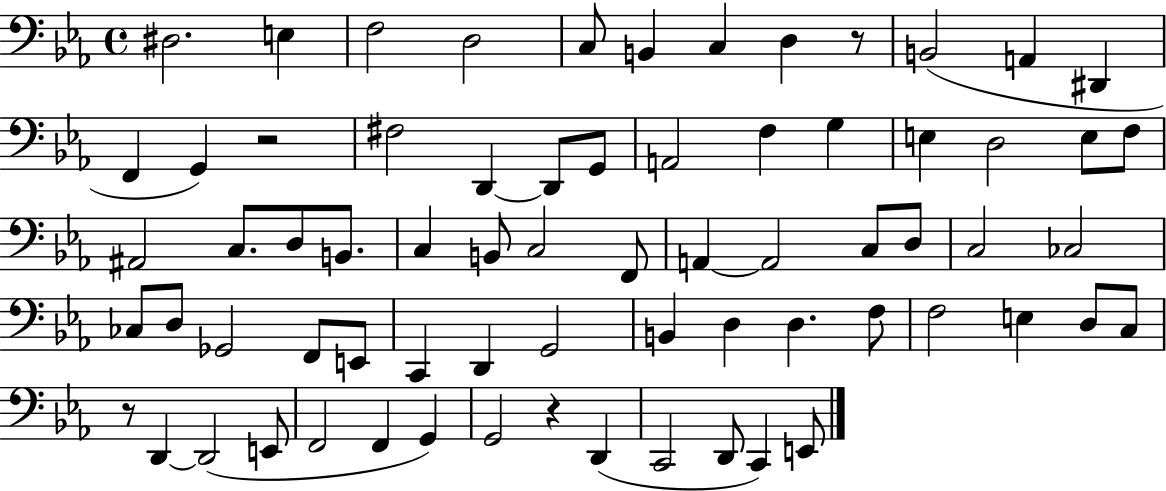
{
  \clef bass
  \time 4/4
  \defaultTimeSignature
  \key ees \major
  dis2. e4 | f2 d2 | c8 b,4 c4 d4 r8 | b,2( a,4 dis,4 | \break f,4 g,4) r2 | fis2 d,4~ d,8 g,8 | a,2 f4 g4 | e4 d2 e8 f8 | \break ais,2 c8. d8 b,8. | c4 b,8 c2 f,8 | a,4~ a,2 c8 d8 | c2 ces2 | \break ces8 d8 ges,2 f,8 e,8 | c,4 d,4 g,2 | b,4 d4 d4. f8 | f2 e4 d8 c8 | \break r8 d,4~ d,2( e,8 | f,2 f,4 g,4) | g,2 r4 d,4( | c,2 d,8 c,4) e,8 | \break \bar "|."
}